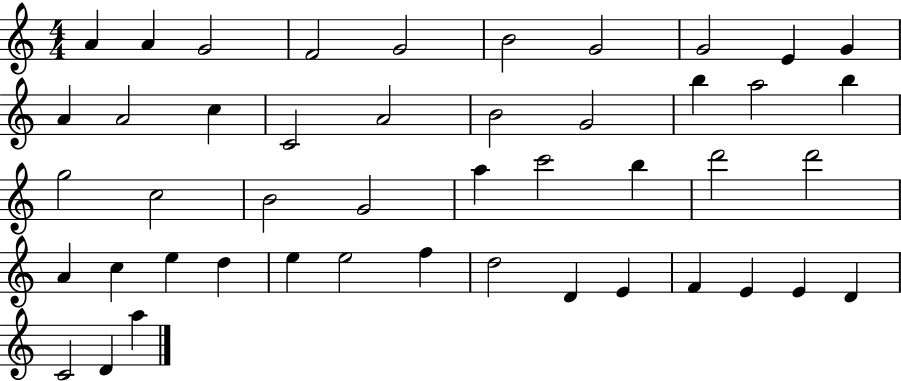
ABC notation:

X:1
T:
M:4/4
L:1/8
K:C
A2 A2 G4 | F4 G4 | B4 G4 | G4 E2 G2 |
A2 A4 c2 | C4 A4 | B4 G4 | b2 a4 b2 |
g4 c4 | B4 G4 | a2 c'4 b2 | d'4 d'4 |
A2 c2 e2 d2 | e2 e4 f2 | d4 D2 E2 | F2 E2 E2 D2 |
C4 D2 a2 |]